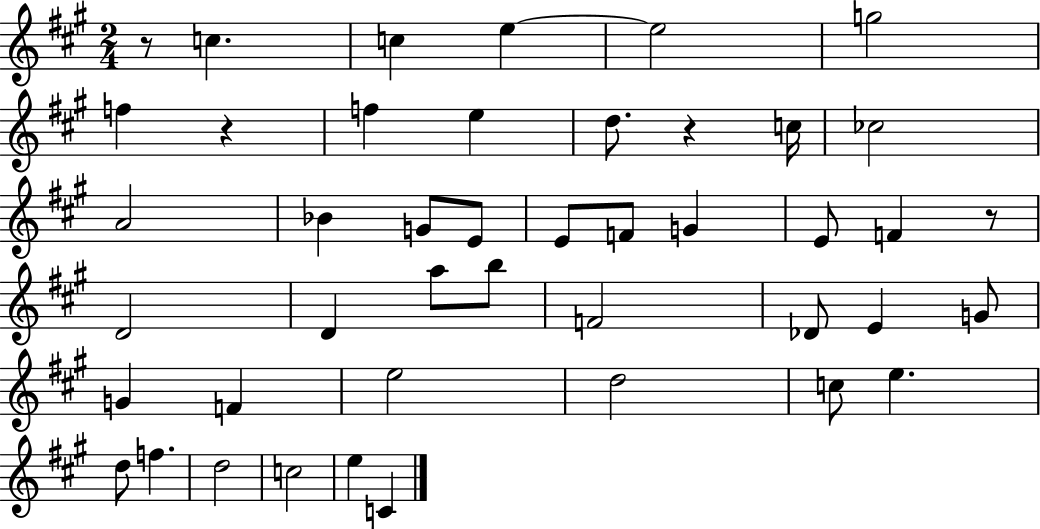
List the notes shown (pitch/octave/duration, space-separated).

R/e C5/q. C5/q E5/q E5/h G5/h F5/q R/q F5/q E5/q D5/e. R/q C5/s Cb5/h A4/h Bb4/q G4/e E4/e E4/e F4/e G4/q E4/e F4/q R/e D4/h D4/q A5/e B5/e F4/h Db4/e E4/q G4/e G4/q F4/q E5/h D5/h C5/e E5/q. D5/e F5/q. D5/h C5/h E5/q C4/q